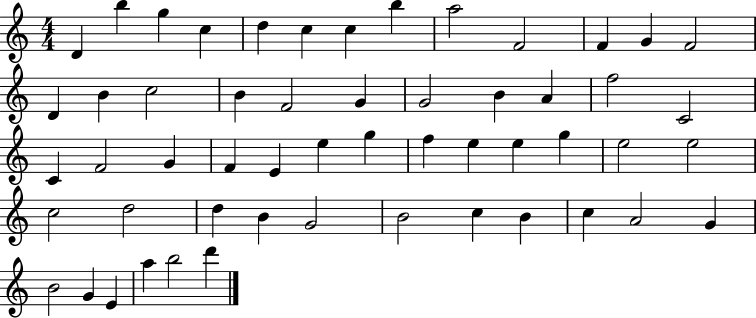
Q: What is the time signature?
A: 4/4